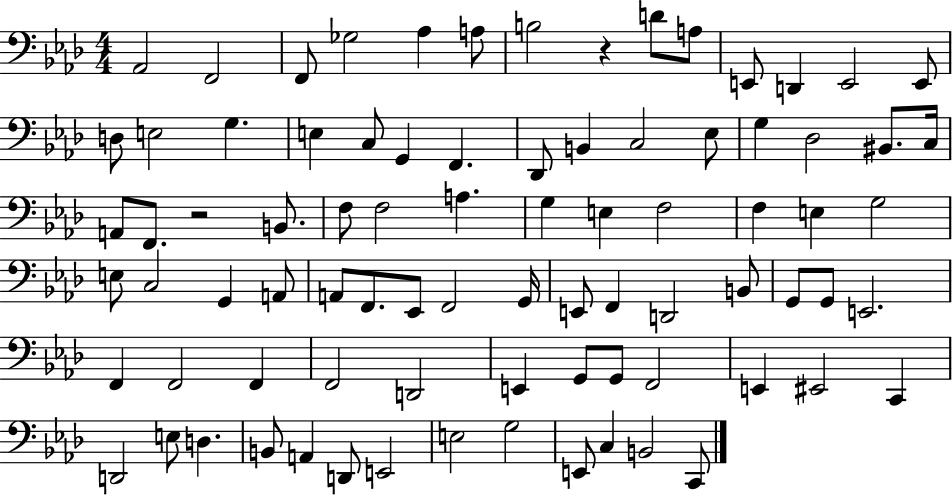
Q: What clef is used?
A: bass